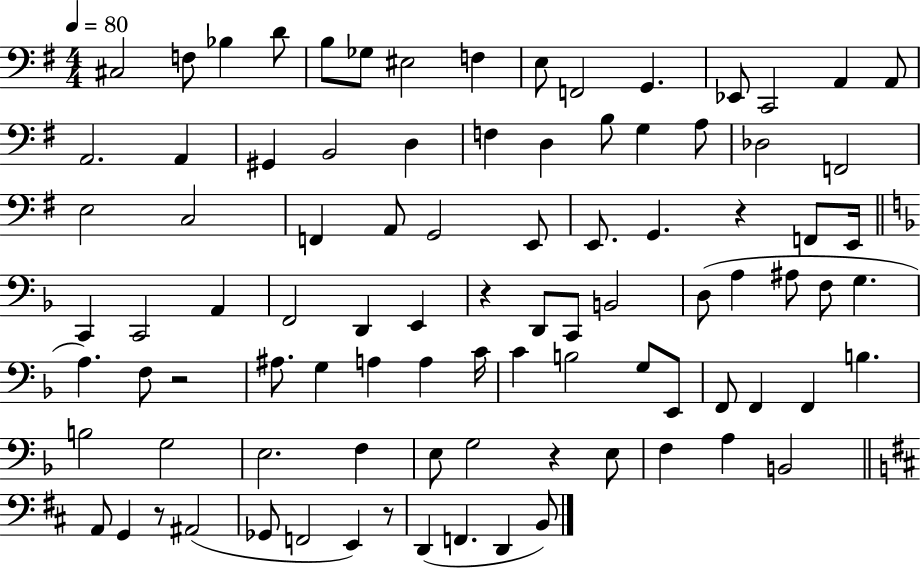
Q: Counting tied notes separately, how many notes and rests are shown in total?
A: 92